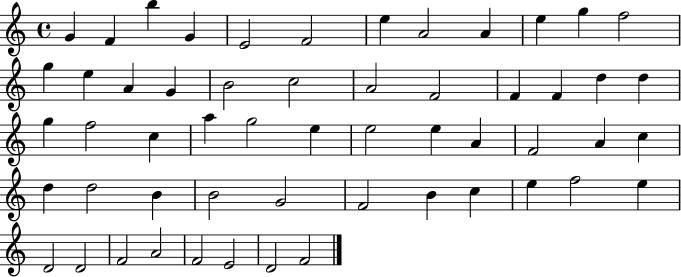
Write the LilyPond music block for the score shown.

{
  \clef treble
  \time 4/4
  \defaultTimeSignature
  \key c \major
  g'4 f'4 b''4 g'4 | e'2 f'2 | e''4 a'2 a'4 | e''4 g''4 f''2 | \break g''4 e''4 a'4 g'4 | b'2 c''2 | a'2 f'2 | f'4 f'4 d''4 d''4 | \break g''4 f''2 c''4 | a''4 g''2 e''4 | e''2 e''4 a'4 | f'2 a'4 c''4 | \break d''4 d''2 b'4 | b'2 g'2 | f'2 b'4 c''4 | e''4 f''2 e''4 | \break d'2 d'2 | f'2 a'2 | f'2 e'2 | d'2 f'2 | \break \bar "|."
}